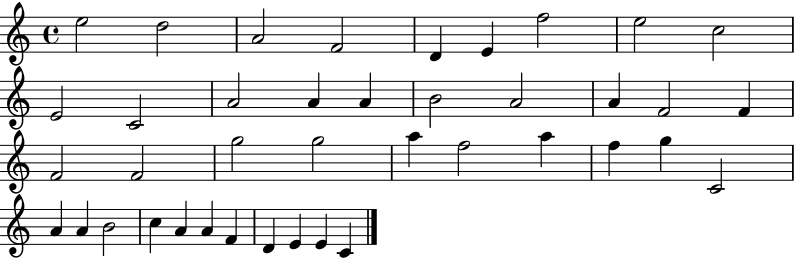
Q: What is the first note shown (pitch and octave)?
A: E5